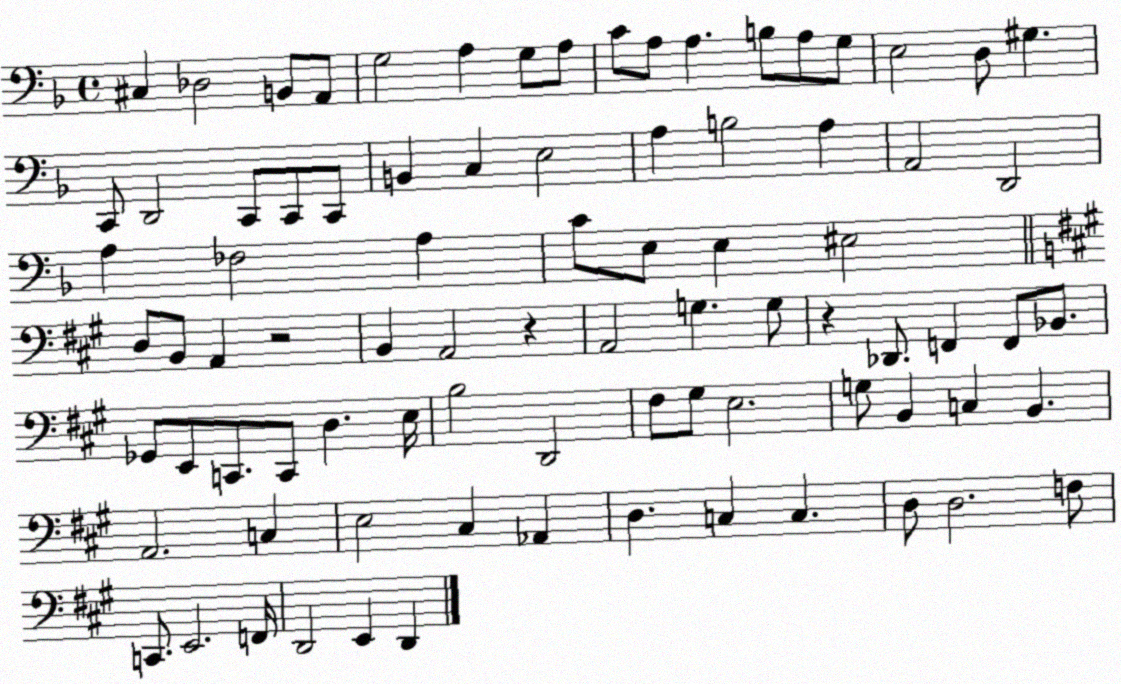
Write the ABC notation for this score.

X:1
T:
M:C
L:1/8
K:F clef=bass
^C,2 _D,4 =B,, A,, | G,4 A,2 G, A, | C A, A,3 =B, A, G, | E,4 D, ^G,3 |
C,, D,,4 C,, C,, C,, | =B,,2 C,2 E,4 | A,2 =B,4 A,2 | A,,4 D,,4 |
A,2 _F,4 A,2 | C E, E,2 ^E,4 ||
K:A clef=bass
D, B,, A,,2 z4 | B,,2 A,,4 z2 | A,,4 =G,3 =G, | z2 _D,,3/2 =F,,2 =F,, _B,,3/2 |
_G,, E,, =C,,3/2 =C,, D,3 E,/2 | B,4 D,,4 | F, G, E,6 | =G, B,,2 =C,2 B,,3 |
A,,6 =C,2 | E,4 C,2 _A,,2 | D,3 =C,2 =C,3 | D, D,6 =F, |
=C,,3/2 E,,6 =F,,/2 | D,,4 E,,2 D,,2 |]